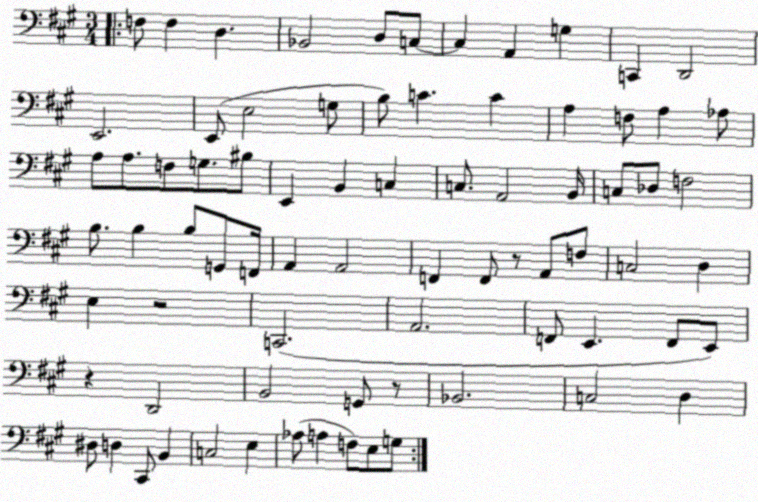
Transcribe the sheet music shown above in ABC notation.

X:1
T:
M:3/4
L:1/8
K:A clef=bass
|: =F, =F,2 D,3 | _B,,4 D, =C,- | =C,2 A,,2 =G,2 | =C,,2 D,,4 |
E,,6 | (E,, E,4 =G, | B,) =C3 =C2 | A,2 =F, A,2 _A, |
A, A,3/2 =F, =G,3/2 ^B, | E,,2 B,,2 =C,2 | =C,3/2 A,,4 B,,/2 | =C, _D, =F,4 |
B,3/2 B,2 B, =G,, =F,,/2 | A,,2 A,,4 | =F,,2 =F,, z A,, =F, | =C,4 D,2 |
E,2 z4 | (=C,,6 | A,,6 | =F,, E,,3 =F,, E,,) |
z2 D,,4 | B,,4 =G,, z | _B,,6 | =C,4 D,2 |
^D, =D,2 C,, B,,2 | =C,4 E,2 | (_A, =A,2 =F,) E, =G, :|